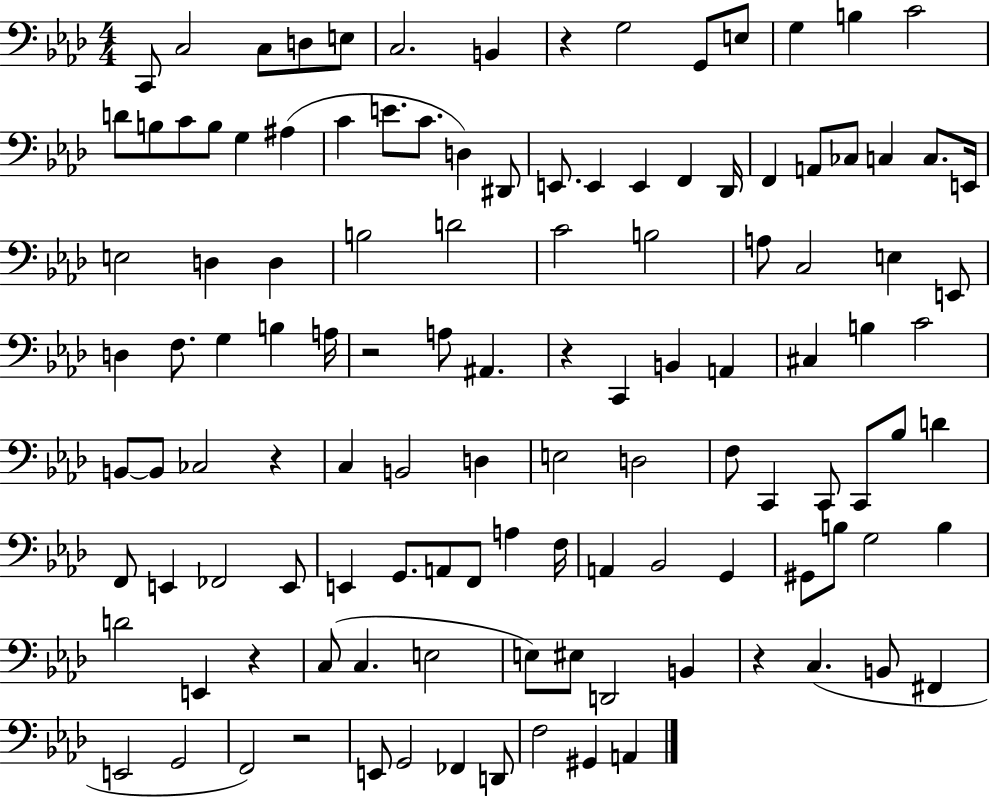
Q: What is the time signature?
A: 4/4